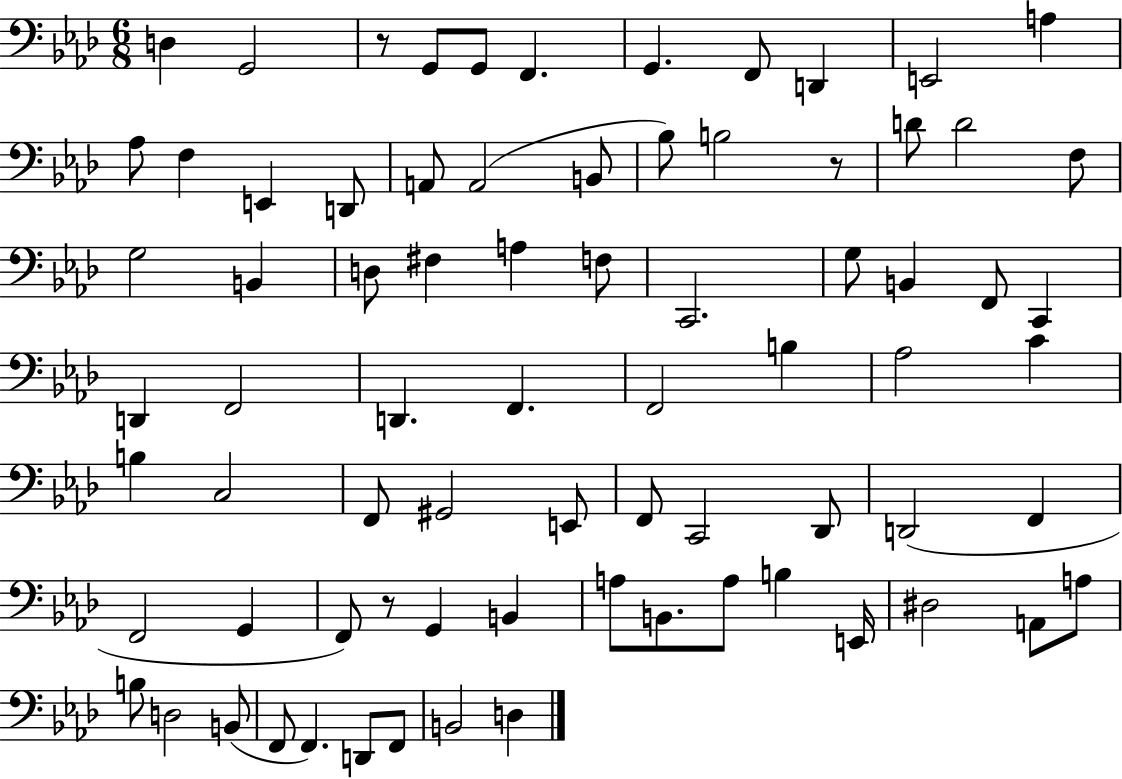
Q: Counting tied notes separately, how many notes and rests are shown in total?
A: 76